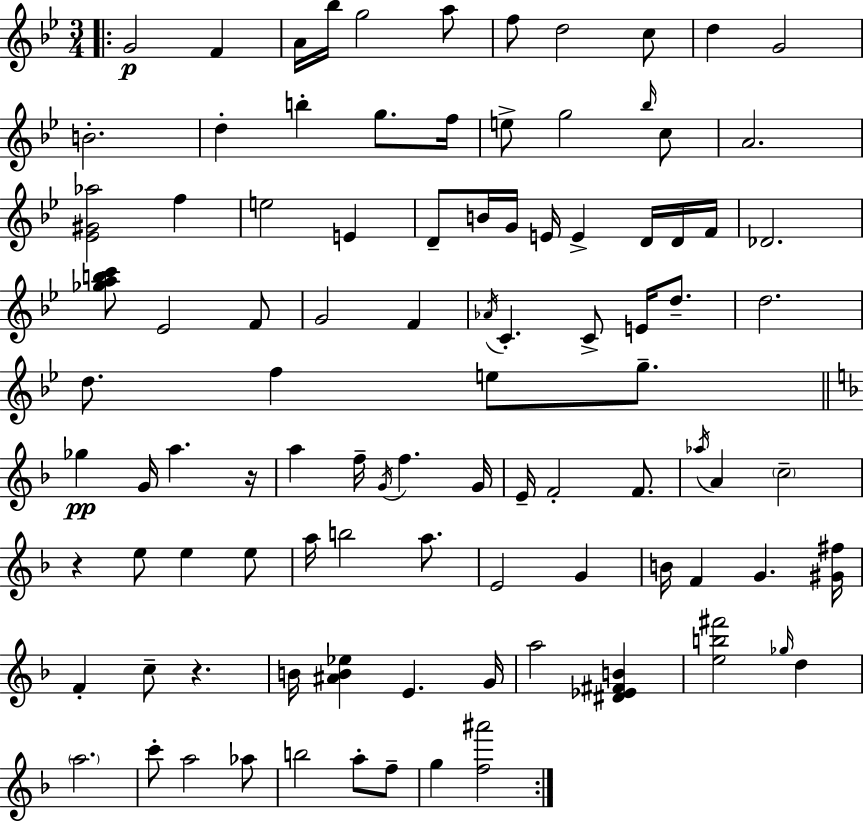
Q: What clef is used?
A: treble